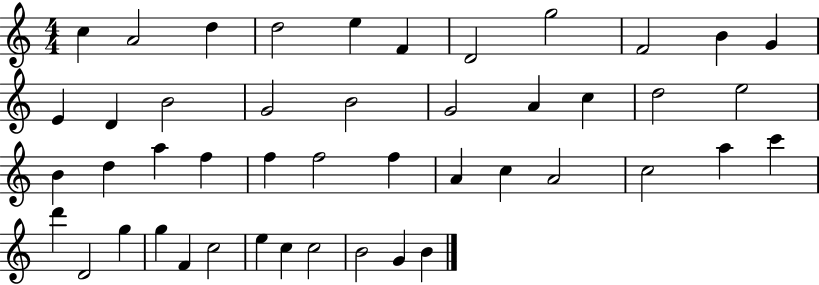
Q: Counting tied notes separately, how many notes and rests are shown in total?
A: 46